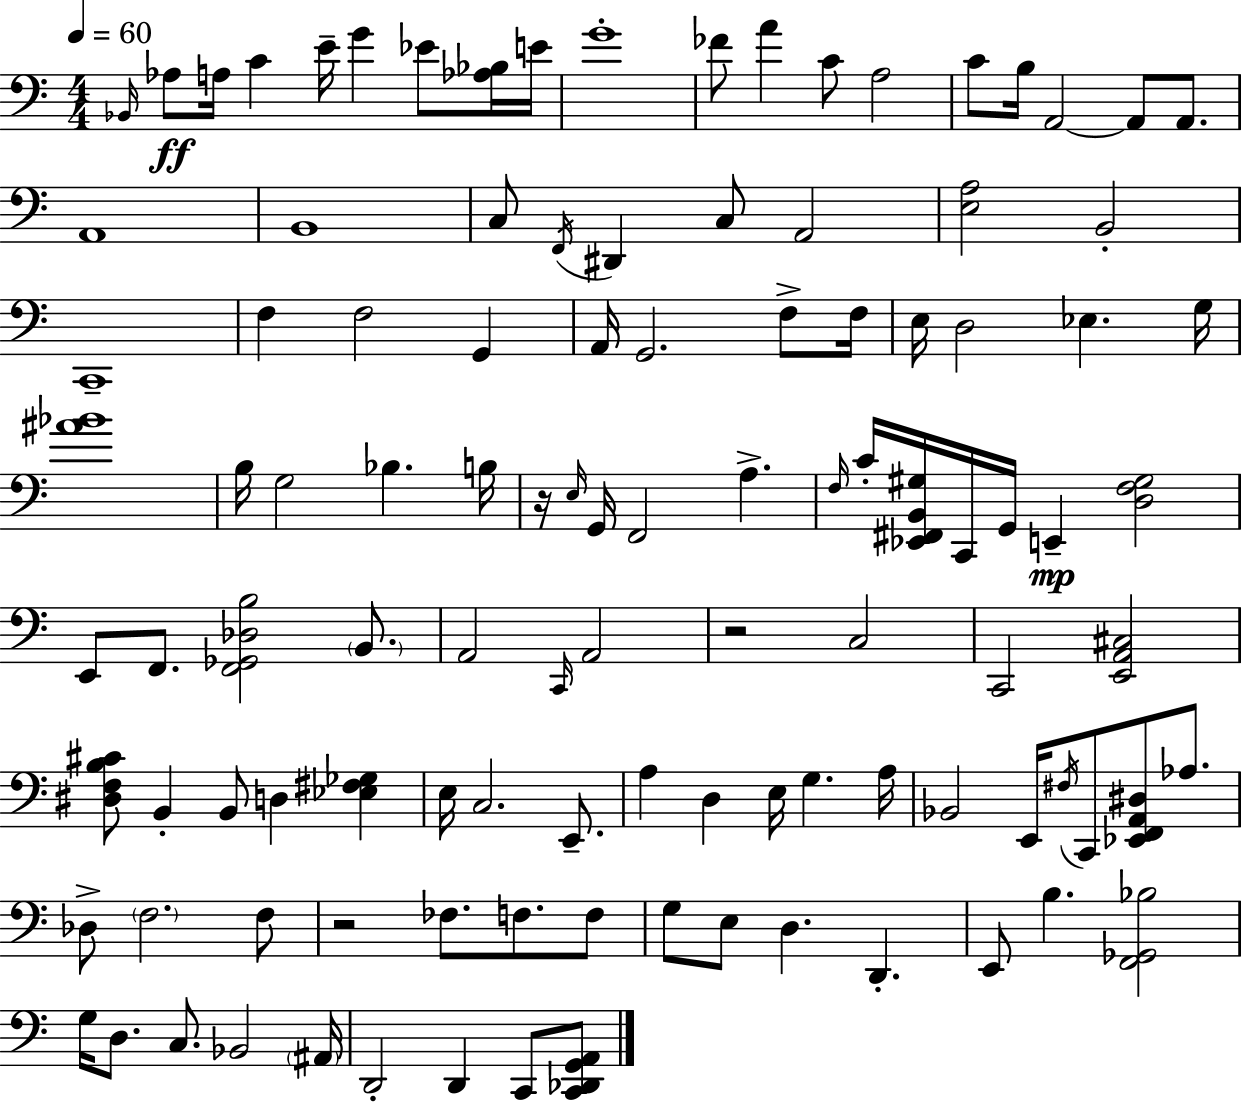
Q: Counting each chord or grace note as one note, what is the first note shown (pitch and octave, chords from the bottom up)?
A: Bb2